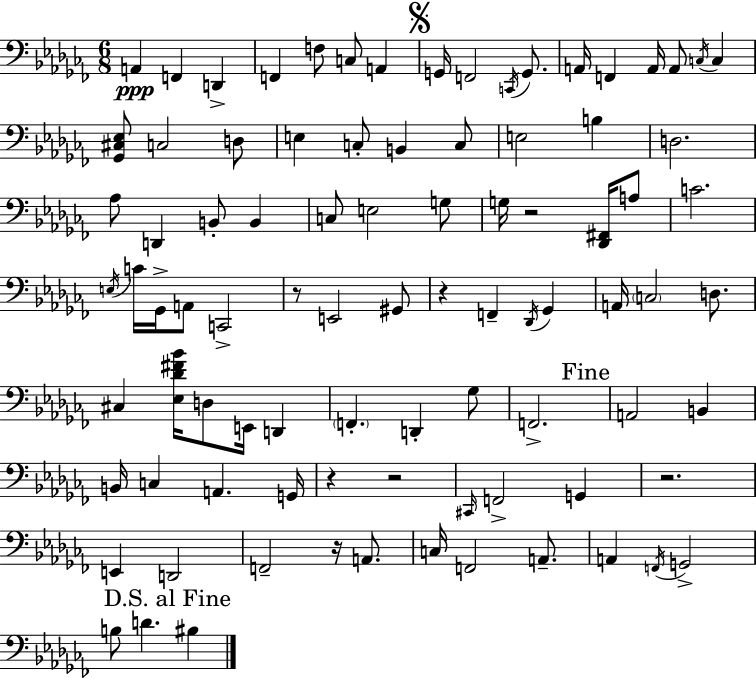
X:1
T:
M:6/8
L:1/8
K:Abm clef=bass
!ppp!=A,,2 =F,,2 !accent!=D,,2 | =F,,2 =F, =C, =A,,2 !segno!| =G,,/2 =F,,4 {/=C,,/2} =G,,3/2 | =A,,/2 =F,,2 =A,,/2 =A,, {/=C,/2} =C,2 |
[G,,^C,E,] =C,4 =D, | =E,2 .=C, =B,,2 =C, | =E,4 =B,2 | =D,6 |
A, =D,,2 .=B,, =B,,2 | =C, =E,4 =G, | =G,/2 z4 [D,,^F,,]/2 =A, | =C6 |
{/=E,/2} =C/2 !accent!G,,/2 =A,, !accent!=C,,4 | z =E,,4 ^G,, | z2 !tenuto!=F,,2 {/D,,/2} G,,2 | =A,,/2 =C,4 =D,3/2 |
^C,2 [E,D^FB]/2 =D, =E,,/2 =D,,2 | .=F,,3 .=D,,2 G, | !accent!=F,,6 "^Fine"| =A,,4 =B,,2 |
=B,,/2 =C,2 =A,,3 =G,,/2 | z2 z4 | {^C,,/2} !accent!=F,,4 =G,,2 | z6 |
=E,,2 =D,,4 | !tenuto!=F,,4 z/2 =A,,3/2 | =C,/2 =F,,4 !tenuto!=A,,3/2 | =A,,2 {/=F,,/2} !accent!=G,,4 |
=B, =D3 ^B,2 "^D.S. al Fine"|]